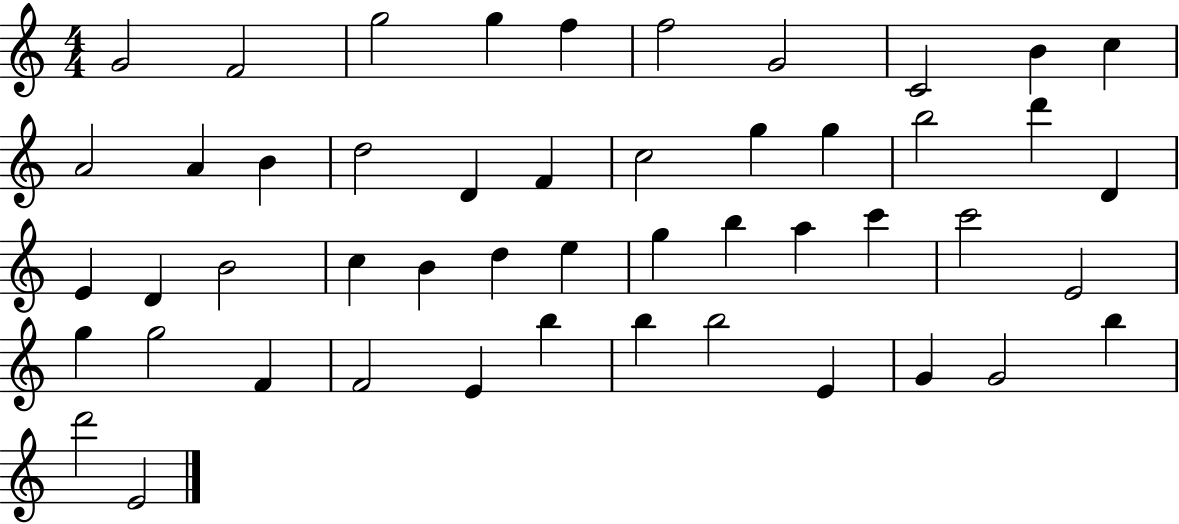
{
  \clef treble
  \numericTimeSignature
  \time 4/4
  \key c \major
  g'2 f'2 | g''2 g''4 f''4 | f''2 g'2 | c'2 b'4 c''4 | \break a'2 a'4 b'4 | d''2 d'4 f'4 | c''2 g''4 g''4 | b''2 d'''4 d'4 | \break e'4 d'4 b'2 | c''4 b'4 d''4 e''4 | g''4 b''4 a''4 c'''4 | c'''2 e'2 | \break g''4 g''2 f'4 | f'2 e'4 b''4 | b''4 b''2 e'4 | g'4 g'2 b''4 | \break d'''2 e'2 | \bar "|."
}